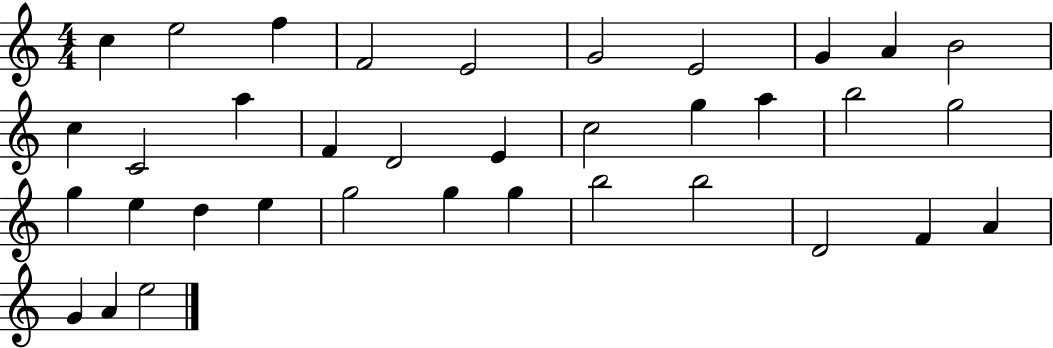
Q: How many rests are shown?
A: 0